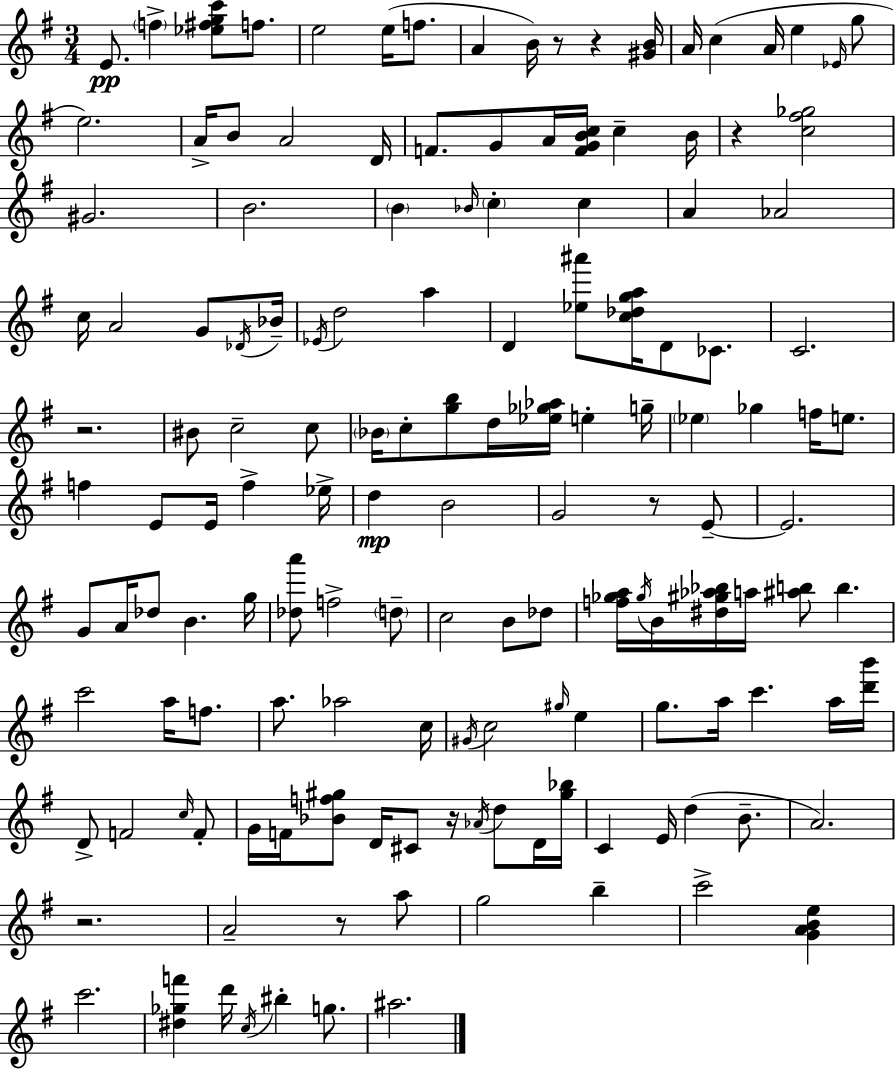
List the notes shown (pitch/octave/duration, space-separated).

E4/e. F5/q [Eb5,F#5,G5,C6]/e F5/e. E5/h E5/s F5/e. A4/q B4/s R/e R/q [G#4,B4]/s A4/s C5/q A4/s E5/q {Eb4/s} G5/e E5/h. A4/s B4/e A4/h D4/s F4/e. G4/e A4/s [F4,G4,B4,C5]/s C5/q B4/s R/q [C5,F#5,Gb5]/h G#4/h. B4/h. B4/q {Bb4/s} C5/q C5/q A4/q Ab4/h C5/s A4/h G4/e {Db4/s} Bb4/s {Eb4/s} D5/h A5/q D4/q [Eb5,A#6]/e [C5,Db5,G5,A5]/s D4/e Cb4/e. C4/h. R/h. B#4/e C5/h C5/e Bb4/s C5/e [G5,B5]/e D5/s [Eb5,Gb5,Ab5]/s E5/q G5/s Eb5/q Gb5/q F5/s E5/e. F5/q E4/e E4/s F5/q Eb5/s D5/q B4/h G4/h R/e E4/e E4/h. G4/e A4/s Db5/e B4/q. G5/s [Db5,A6]/e F5/h D5/e C5/h B4/e Db5/e [F5,Gb5,A5]/s {Gb5/s} B4/s [D#5,G#5,Ab5,Bb5]/s A5/s [A#5,B5]/e B5/q. C6/h A5/s F5/e. A5/e. Ab5/h C5/s {G#4/s} C5/h {G#5/s} E5/q G5/e. A5/s C6/q. A5/s [D6,B6]/s D4/e F4/h {C5/s} F4/e G4/s F4/s [Bb4,F5,G#5]/e D4/s C#4/e R/s {Ab4/s} D5/e D4/s [G#5,Bb5]/s C4/q E4/s D5/q B4/e. A4/h. R/h. A4/h R/e A5/e G5/h B5/q C6/h [G4,A4,B4,E5]/q C6/h. [D#5,Gb5,F6]/q D6/s {C5/s} B#5/q G5/e. A#5/h.